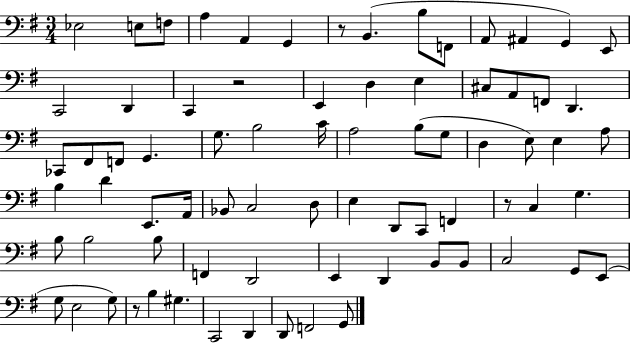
Eb3/h E3/e F3/e A3/q A2/q G2/q R/e B2/q. B3/e F2/e A2/e A#2/q G2/q E2/e C2/h D2/q C2/q R/h E2/q D3/q E3/q C#3/e A2/e F2/e D2/q. Cb2/e F#2/e F2/e G2/q. G3/e. B3/h C4/s A3/h B3/e G3/e D3/q E3/e E3/q A3/e B3/q D4/q E2/e. A2/s Bb2/e C3/h D3/e E3/q D2/e C2/e F2/q R/e C3/q G3/q. B3/e B3/h B3/e F2/q D2/h E2/q D2/q B2/e B2/e C3/h G2/e E2/e G3/e E3/h G3/e R/e B3/q G#3/q. C2/h D2/q D2/e F2/h G2/e